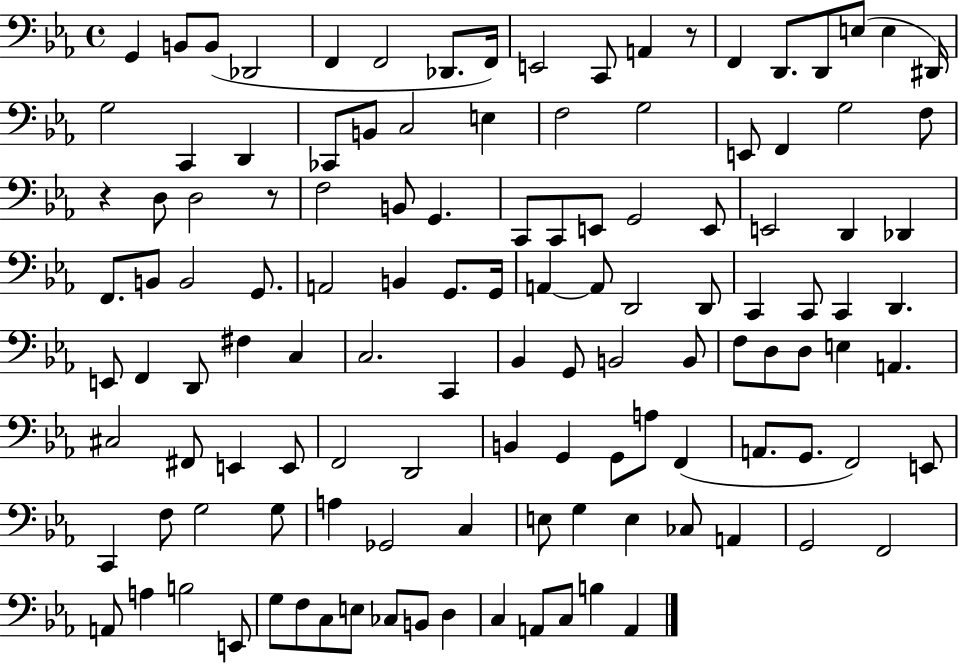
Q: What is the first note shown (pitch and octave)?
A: G2